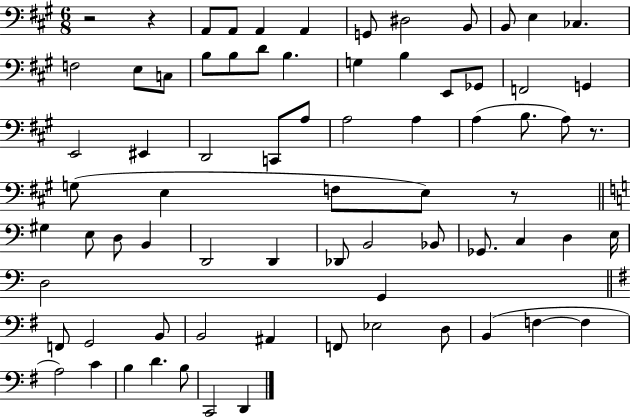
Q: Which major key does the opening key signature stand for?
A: A major